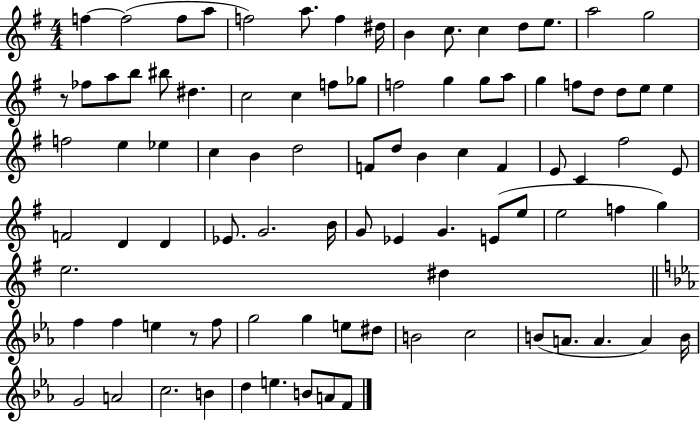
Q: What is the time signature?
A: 4/4